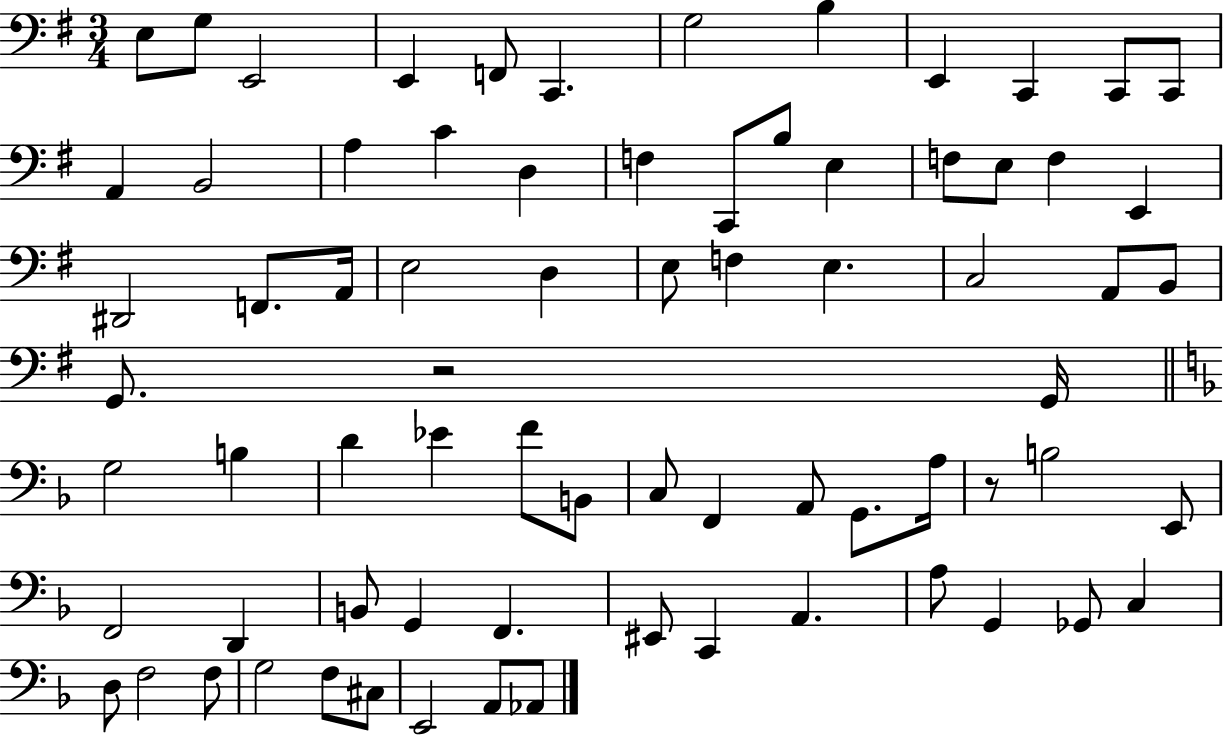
X:1
T:
M:3/4
L:1/8
K:G clef=bass
E, G, E,,4 | E,,2 =F,, C,,3 | G,4 B,2 | E,,2 C,,2 C,, C,, |
A,,2 B,,4 | A,2 C2 D,2 | =F,2 C,, B, E,2 | =F, E, =F,2 E,,2 |
^D,,4 =F,,3/2 A,,/2 | E,4 D,2 | E, =F,2 E,3 | C,4 A,, B,, |
G,,3/2 z4 G,,/2 ||
K:Dm clef=bass
G,4 =B,2 | D2 _E2 F =B,, | C, F,,2 A,, G,,3/2 A,/2 | z =B,4 E,, |
F,,4 D,,2 | =B,, G,,2 F,,3 | ^E,, C,,2 A,,3 | A, G,,2 _G,, C,2 |
D, F,4 F, | G,4 F, ^C, | E,,4 A,, _A,, |]